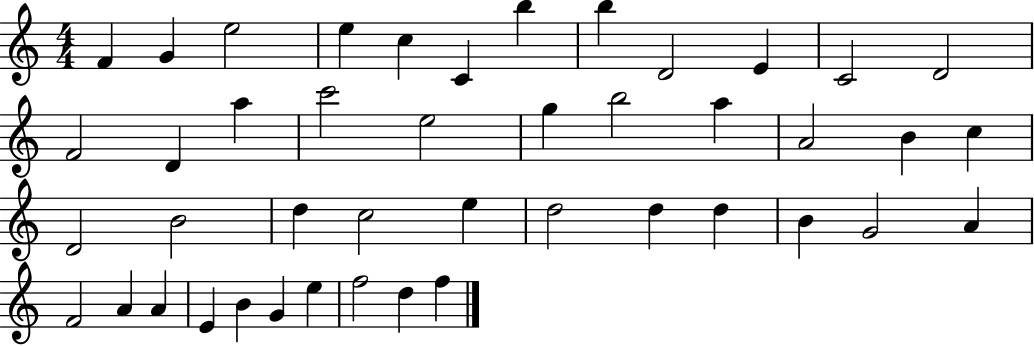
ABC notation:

X:1
T:
M:4/4
L:1/8
K:C
F2 G2 e4 | e2 c2 C2 b2 | b2 D4 E2 | C4 D4 |
F4 D2 a2 | c'4 e4 | g2 b4 a2 | A4 B2 c2 |
D4 B4 | d2 c4 e2 | d4 d2 d2 | B2 G4 A2 |
F4 A2 A2 | E2 B2 G2 e2 | f4 d2 f2 |]